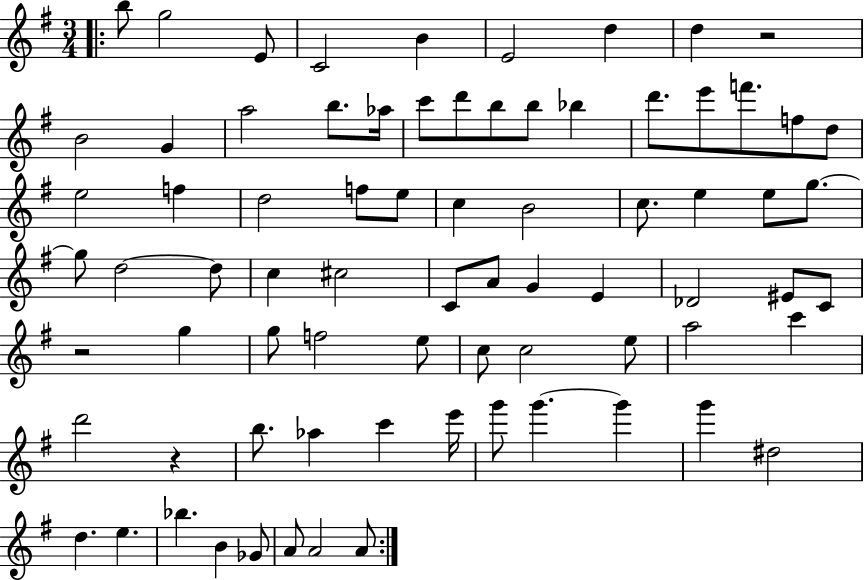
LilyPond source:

{
  \clef treble
  \numericTimeSignature
  \time 3/4
  \key g \major
  \repeat volta 2 { \bar ".|:" b''8 g''2 e'8 | c'2 b'4 | e'2 d''4 | d''4 r2 | \break b'2 g'4 | a''2 b''8. aes''16 | c'''8 d'''8 b''8 b''8 bes''4 | d'''8. e'''8 f'''8. f''8 d''8 | \break e''2 f''4 | d''2 f''8 e''8 | c''4 b'2 | c''8. e''4 e''8 g''8.~ | \break g''8 d''2~ d''8 | c''4 cis''2 | c'8 a'8 g'4 e'4 | des'2 eis'8 c'8 | \break r2 g''4 | g''8 f''2 e''8 | c''8 c''2 e''8 | a''2 c'''4 | \break d'''2 r4 | b''8. aes''4 c'''4 e'''16 | g'''8 g'''4.~ g'''4 | g'''4 dis''2 | \break d''4. e''4. | bes''4. b'4 ges'8 | a'8 a'2 a'8 | }
}